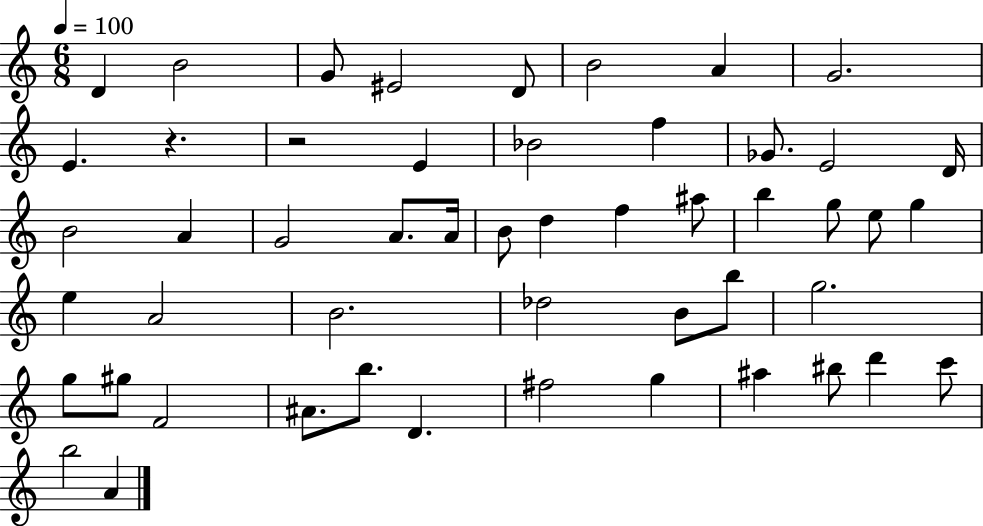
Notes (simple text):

D4/q B4/h G4/e E#4/h D4/e B4/h A4/q G4/h. E4/q. R/q. R/h E4/q Bb4/h F5/q Gb4/e. E4/h D4/s B4/h A4/q G4/h A4/e. A4/s B4/e D5/q F5/q A#5/e B5/q G5/e E5/e G5/q E5/q A4/h B4/h. Db5/h B4/e B5/e G5/h. G5/e G#5/e F4/h A#4/e. B5/e. D4/q. F#5/h G5/q A#5/q B#5/e D6/q C6/e B5/h A4/q